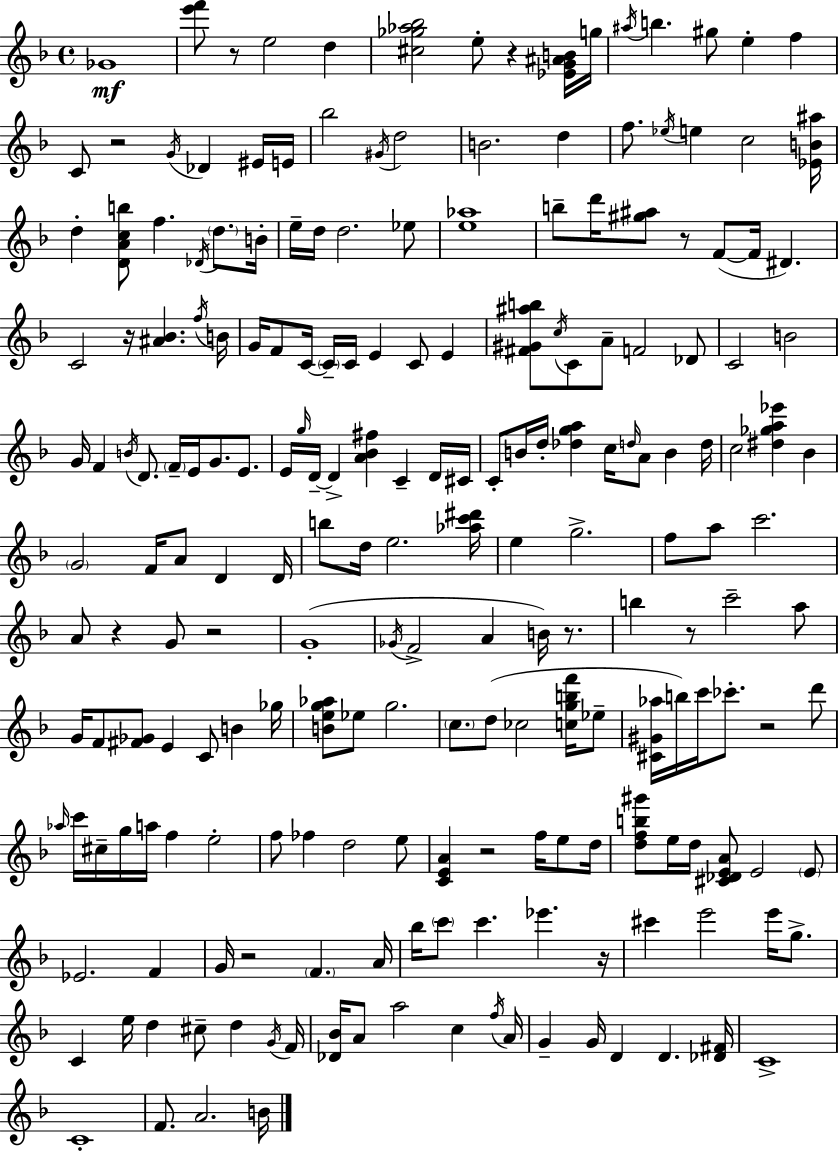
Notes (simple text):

Gb4/w [E6,F6]/e R/e E5/h D5/q [C#5,Gb5,Ab5,Bb5]/h E5/e R/q [Eb4,G4,A#4,B4]/s G5/s {A#5/s} B5/q. G#5/e E5/q F5/q C4/e R/h {G4/s} Db4/q E#4/s E4/s Bb5/h {G#4/s} D5/h B4/h. D5/q F5/e. {Eb5/s} E5/q C5/h [Eb4,B4,A#5]/s D5/q [D4,A4,C5,B5]/e F5/q. {Db4/s} D5/e. B4/s E5/s D5/s D5/h. Eb5/e [E5,Ab5]/w B5/e D6/s [G#5,A#5]/e R/e F4/e F4/s D#4/q. C4/h R/s [A#4,Bb4]/q. {F5/s} B4/s G4/s F4/e C4/s C4/s C4/s E4/q C4/e E4/q [F#4,G#4,A#5,B5]/e {C5/s} C4/e A4/e F4/h Db4/e C4/h B4/h G4/s F4/q {B4/s} D4/e. F4/s E4/s G4/e. E4/e. E4/s {G5/s} D4/s D4/q [A4,Bb4,F#5]/q C4/q D4/s C#4/s C4/e B4/s D5/s [Db5,G5,A5]/q C5/s {D5/s} A4/e B4/q D5/s C5/h [D#5,Gb5,A5,Eb6]/q Bb4/q G4/h F4/s A4/e D4/q D4/s B5/e D5/s E5/h. [Ab5,C6,D#6]/s E5/q G5/h. F5/e A5/e C6/h. A4/e R/q G4/e R/h G4/w {Gb4/s} F4/h A4/q B4/s R/e. B5/q R/e C6/h A5/e G4/s F4/e [F#4,Gb4]/e E4/q C4/e B4/q Gb5/s [B4,E5,G5,Ab5]/e Eb5/e G5/h. C5/e. D5/e Cb5/h [C5,G5,B5,F6]/s Eb5/e [C#4,G#4,Ab5]/s B5/s C6/s Cb6/e. R/h D6/e {Ab5/s} C6/s C#5/s G5/s A5/s F5/q E5/h F5/e Fb5/q D5/h E5/e [C4,E4,A4]/q R/h F5/s E5/e D5/s [D5,F5,B5,G#6]/e E5/s D5/s [C#4,Db4,E4,A4]/e E4/h E4/e Eb4/h. F4/q G4/s R/h F4/q. A4/s Bb5/s C6/e C6/q. Eb6/q. R/s C#6/q E6/h E6/s G5/e. C4/q E5/s D5/q C#5/e D5/q {G4/s} F4/s [Db4,Bb4]/s A4/e A5/h C5/q {F5/s} A4/s G4/q G4/s D4/q D4/q. [Db4,F#4]/s C4/w C4/w F4/e. A4/h. B4/s